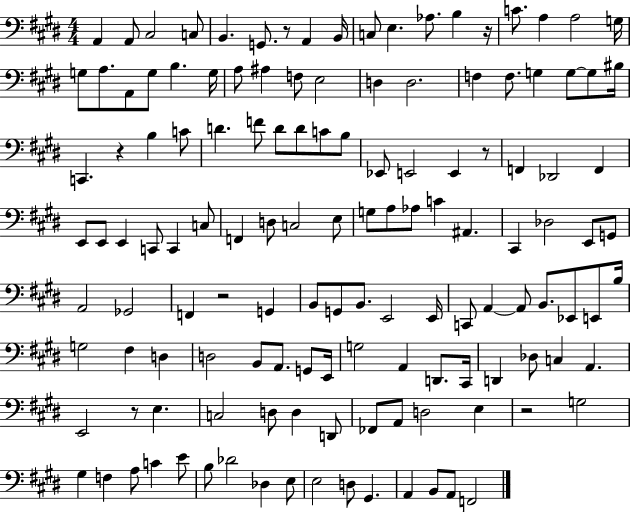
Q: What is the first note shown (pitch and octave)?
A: A2